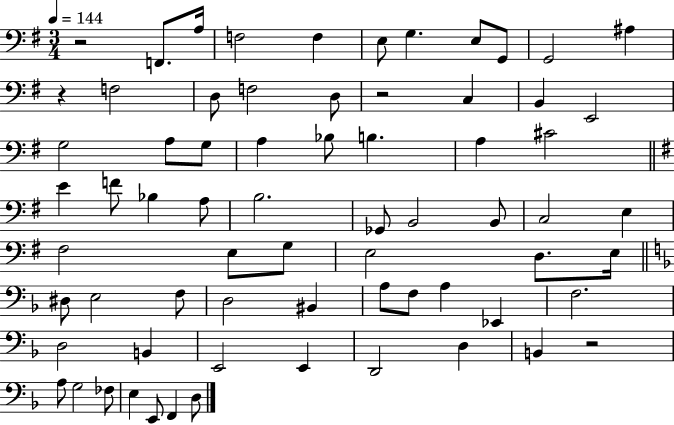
R/h F2/e. A3/s F3/h F3/q E3/e G3/q. E3/e G2/e G2/h A#3/q R/q F3/h D3/e F3/h D3/e R/h C3/q B2/q E2/h G3/h A3/e G3/e A3/q Bb3/e B3/q. A3/q C#4/h E4/q F4/e Bb3/q A3/e B3/h. Gb2/e B2/h B2/e C3/h E3/q F#3/h E3/e G3/e E3/h D3/e. E3/s D#3/e E3/h F3/e D3/h B#2/q A3/e F3/e A3/q Eb2/q F3/h. D3/h B2/q E2/h E2/q D2/h D3/q B2/q R/h A3/e G3/h Fb3/e E3/q E2/e F2/q D3/e